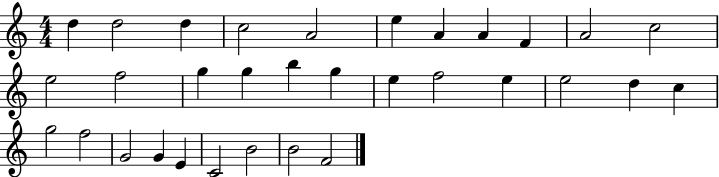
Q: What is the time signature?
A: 4/4